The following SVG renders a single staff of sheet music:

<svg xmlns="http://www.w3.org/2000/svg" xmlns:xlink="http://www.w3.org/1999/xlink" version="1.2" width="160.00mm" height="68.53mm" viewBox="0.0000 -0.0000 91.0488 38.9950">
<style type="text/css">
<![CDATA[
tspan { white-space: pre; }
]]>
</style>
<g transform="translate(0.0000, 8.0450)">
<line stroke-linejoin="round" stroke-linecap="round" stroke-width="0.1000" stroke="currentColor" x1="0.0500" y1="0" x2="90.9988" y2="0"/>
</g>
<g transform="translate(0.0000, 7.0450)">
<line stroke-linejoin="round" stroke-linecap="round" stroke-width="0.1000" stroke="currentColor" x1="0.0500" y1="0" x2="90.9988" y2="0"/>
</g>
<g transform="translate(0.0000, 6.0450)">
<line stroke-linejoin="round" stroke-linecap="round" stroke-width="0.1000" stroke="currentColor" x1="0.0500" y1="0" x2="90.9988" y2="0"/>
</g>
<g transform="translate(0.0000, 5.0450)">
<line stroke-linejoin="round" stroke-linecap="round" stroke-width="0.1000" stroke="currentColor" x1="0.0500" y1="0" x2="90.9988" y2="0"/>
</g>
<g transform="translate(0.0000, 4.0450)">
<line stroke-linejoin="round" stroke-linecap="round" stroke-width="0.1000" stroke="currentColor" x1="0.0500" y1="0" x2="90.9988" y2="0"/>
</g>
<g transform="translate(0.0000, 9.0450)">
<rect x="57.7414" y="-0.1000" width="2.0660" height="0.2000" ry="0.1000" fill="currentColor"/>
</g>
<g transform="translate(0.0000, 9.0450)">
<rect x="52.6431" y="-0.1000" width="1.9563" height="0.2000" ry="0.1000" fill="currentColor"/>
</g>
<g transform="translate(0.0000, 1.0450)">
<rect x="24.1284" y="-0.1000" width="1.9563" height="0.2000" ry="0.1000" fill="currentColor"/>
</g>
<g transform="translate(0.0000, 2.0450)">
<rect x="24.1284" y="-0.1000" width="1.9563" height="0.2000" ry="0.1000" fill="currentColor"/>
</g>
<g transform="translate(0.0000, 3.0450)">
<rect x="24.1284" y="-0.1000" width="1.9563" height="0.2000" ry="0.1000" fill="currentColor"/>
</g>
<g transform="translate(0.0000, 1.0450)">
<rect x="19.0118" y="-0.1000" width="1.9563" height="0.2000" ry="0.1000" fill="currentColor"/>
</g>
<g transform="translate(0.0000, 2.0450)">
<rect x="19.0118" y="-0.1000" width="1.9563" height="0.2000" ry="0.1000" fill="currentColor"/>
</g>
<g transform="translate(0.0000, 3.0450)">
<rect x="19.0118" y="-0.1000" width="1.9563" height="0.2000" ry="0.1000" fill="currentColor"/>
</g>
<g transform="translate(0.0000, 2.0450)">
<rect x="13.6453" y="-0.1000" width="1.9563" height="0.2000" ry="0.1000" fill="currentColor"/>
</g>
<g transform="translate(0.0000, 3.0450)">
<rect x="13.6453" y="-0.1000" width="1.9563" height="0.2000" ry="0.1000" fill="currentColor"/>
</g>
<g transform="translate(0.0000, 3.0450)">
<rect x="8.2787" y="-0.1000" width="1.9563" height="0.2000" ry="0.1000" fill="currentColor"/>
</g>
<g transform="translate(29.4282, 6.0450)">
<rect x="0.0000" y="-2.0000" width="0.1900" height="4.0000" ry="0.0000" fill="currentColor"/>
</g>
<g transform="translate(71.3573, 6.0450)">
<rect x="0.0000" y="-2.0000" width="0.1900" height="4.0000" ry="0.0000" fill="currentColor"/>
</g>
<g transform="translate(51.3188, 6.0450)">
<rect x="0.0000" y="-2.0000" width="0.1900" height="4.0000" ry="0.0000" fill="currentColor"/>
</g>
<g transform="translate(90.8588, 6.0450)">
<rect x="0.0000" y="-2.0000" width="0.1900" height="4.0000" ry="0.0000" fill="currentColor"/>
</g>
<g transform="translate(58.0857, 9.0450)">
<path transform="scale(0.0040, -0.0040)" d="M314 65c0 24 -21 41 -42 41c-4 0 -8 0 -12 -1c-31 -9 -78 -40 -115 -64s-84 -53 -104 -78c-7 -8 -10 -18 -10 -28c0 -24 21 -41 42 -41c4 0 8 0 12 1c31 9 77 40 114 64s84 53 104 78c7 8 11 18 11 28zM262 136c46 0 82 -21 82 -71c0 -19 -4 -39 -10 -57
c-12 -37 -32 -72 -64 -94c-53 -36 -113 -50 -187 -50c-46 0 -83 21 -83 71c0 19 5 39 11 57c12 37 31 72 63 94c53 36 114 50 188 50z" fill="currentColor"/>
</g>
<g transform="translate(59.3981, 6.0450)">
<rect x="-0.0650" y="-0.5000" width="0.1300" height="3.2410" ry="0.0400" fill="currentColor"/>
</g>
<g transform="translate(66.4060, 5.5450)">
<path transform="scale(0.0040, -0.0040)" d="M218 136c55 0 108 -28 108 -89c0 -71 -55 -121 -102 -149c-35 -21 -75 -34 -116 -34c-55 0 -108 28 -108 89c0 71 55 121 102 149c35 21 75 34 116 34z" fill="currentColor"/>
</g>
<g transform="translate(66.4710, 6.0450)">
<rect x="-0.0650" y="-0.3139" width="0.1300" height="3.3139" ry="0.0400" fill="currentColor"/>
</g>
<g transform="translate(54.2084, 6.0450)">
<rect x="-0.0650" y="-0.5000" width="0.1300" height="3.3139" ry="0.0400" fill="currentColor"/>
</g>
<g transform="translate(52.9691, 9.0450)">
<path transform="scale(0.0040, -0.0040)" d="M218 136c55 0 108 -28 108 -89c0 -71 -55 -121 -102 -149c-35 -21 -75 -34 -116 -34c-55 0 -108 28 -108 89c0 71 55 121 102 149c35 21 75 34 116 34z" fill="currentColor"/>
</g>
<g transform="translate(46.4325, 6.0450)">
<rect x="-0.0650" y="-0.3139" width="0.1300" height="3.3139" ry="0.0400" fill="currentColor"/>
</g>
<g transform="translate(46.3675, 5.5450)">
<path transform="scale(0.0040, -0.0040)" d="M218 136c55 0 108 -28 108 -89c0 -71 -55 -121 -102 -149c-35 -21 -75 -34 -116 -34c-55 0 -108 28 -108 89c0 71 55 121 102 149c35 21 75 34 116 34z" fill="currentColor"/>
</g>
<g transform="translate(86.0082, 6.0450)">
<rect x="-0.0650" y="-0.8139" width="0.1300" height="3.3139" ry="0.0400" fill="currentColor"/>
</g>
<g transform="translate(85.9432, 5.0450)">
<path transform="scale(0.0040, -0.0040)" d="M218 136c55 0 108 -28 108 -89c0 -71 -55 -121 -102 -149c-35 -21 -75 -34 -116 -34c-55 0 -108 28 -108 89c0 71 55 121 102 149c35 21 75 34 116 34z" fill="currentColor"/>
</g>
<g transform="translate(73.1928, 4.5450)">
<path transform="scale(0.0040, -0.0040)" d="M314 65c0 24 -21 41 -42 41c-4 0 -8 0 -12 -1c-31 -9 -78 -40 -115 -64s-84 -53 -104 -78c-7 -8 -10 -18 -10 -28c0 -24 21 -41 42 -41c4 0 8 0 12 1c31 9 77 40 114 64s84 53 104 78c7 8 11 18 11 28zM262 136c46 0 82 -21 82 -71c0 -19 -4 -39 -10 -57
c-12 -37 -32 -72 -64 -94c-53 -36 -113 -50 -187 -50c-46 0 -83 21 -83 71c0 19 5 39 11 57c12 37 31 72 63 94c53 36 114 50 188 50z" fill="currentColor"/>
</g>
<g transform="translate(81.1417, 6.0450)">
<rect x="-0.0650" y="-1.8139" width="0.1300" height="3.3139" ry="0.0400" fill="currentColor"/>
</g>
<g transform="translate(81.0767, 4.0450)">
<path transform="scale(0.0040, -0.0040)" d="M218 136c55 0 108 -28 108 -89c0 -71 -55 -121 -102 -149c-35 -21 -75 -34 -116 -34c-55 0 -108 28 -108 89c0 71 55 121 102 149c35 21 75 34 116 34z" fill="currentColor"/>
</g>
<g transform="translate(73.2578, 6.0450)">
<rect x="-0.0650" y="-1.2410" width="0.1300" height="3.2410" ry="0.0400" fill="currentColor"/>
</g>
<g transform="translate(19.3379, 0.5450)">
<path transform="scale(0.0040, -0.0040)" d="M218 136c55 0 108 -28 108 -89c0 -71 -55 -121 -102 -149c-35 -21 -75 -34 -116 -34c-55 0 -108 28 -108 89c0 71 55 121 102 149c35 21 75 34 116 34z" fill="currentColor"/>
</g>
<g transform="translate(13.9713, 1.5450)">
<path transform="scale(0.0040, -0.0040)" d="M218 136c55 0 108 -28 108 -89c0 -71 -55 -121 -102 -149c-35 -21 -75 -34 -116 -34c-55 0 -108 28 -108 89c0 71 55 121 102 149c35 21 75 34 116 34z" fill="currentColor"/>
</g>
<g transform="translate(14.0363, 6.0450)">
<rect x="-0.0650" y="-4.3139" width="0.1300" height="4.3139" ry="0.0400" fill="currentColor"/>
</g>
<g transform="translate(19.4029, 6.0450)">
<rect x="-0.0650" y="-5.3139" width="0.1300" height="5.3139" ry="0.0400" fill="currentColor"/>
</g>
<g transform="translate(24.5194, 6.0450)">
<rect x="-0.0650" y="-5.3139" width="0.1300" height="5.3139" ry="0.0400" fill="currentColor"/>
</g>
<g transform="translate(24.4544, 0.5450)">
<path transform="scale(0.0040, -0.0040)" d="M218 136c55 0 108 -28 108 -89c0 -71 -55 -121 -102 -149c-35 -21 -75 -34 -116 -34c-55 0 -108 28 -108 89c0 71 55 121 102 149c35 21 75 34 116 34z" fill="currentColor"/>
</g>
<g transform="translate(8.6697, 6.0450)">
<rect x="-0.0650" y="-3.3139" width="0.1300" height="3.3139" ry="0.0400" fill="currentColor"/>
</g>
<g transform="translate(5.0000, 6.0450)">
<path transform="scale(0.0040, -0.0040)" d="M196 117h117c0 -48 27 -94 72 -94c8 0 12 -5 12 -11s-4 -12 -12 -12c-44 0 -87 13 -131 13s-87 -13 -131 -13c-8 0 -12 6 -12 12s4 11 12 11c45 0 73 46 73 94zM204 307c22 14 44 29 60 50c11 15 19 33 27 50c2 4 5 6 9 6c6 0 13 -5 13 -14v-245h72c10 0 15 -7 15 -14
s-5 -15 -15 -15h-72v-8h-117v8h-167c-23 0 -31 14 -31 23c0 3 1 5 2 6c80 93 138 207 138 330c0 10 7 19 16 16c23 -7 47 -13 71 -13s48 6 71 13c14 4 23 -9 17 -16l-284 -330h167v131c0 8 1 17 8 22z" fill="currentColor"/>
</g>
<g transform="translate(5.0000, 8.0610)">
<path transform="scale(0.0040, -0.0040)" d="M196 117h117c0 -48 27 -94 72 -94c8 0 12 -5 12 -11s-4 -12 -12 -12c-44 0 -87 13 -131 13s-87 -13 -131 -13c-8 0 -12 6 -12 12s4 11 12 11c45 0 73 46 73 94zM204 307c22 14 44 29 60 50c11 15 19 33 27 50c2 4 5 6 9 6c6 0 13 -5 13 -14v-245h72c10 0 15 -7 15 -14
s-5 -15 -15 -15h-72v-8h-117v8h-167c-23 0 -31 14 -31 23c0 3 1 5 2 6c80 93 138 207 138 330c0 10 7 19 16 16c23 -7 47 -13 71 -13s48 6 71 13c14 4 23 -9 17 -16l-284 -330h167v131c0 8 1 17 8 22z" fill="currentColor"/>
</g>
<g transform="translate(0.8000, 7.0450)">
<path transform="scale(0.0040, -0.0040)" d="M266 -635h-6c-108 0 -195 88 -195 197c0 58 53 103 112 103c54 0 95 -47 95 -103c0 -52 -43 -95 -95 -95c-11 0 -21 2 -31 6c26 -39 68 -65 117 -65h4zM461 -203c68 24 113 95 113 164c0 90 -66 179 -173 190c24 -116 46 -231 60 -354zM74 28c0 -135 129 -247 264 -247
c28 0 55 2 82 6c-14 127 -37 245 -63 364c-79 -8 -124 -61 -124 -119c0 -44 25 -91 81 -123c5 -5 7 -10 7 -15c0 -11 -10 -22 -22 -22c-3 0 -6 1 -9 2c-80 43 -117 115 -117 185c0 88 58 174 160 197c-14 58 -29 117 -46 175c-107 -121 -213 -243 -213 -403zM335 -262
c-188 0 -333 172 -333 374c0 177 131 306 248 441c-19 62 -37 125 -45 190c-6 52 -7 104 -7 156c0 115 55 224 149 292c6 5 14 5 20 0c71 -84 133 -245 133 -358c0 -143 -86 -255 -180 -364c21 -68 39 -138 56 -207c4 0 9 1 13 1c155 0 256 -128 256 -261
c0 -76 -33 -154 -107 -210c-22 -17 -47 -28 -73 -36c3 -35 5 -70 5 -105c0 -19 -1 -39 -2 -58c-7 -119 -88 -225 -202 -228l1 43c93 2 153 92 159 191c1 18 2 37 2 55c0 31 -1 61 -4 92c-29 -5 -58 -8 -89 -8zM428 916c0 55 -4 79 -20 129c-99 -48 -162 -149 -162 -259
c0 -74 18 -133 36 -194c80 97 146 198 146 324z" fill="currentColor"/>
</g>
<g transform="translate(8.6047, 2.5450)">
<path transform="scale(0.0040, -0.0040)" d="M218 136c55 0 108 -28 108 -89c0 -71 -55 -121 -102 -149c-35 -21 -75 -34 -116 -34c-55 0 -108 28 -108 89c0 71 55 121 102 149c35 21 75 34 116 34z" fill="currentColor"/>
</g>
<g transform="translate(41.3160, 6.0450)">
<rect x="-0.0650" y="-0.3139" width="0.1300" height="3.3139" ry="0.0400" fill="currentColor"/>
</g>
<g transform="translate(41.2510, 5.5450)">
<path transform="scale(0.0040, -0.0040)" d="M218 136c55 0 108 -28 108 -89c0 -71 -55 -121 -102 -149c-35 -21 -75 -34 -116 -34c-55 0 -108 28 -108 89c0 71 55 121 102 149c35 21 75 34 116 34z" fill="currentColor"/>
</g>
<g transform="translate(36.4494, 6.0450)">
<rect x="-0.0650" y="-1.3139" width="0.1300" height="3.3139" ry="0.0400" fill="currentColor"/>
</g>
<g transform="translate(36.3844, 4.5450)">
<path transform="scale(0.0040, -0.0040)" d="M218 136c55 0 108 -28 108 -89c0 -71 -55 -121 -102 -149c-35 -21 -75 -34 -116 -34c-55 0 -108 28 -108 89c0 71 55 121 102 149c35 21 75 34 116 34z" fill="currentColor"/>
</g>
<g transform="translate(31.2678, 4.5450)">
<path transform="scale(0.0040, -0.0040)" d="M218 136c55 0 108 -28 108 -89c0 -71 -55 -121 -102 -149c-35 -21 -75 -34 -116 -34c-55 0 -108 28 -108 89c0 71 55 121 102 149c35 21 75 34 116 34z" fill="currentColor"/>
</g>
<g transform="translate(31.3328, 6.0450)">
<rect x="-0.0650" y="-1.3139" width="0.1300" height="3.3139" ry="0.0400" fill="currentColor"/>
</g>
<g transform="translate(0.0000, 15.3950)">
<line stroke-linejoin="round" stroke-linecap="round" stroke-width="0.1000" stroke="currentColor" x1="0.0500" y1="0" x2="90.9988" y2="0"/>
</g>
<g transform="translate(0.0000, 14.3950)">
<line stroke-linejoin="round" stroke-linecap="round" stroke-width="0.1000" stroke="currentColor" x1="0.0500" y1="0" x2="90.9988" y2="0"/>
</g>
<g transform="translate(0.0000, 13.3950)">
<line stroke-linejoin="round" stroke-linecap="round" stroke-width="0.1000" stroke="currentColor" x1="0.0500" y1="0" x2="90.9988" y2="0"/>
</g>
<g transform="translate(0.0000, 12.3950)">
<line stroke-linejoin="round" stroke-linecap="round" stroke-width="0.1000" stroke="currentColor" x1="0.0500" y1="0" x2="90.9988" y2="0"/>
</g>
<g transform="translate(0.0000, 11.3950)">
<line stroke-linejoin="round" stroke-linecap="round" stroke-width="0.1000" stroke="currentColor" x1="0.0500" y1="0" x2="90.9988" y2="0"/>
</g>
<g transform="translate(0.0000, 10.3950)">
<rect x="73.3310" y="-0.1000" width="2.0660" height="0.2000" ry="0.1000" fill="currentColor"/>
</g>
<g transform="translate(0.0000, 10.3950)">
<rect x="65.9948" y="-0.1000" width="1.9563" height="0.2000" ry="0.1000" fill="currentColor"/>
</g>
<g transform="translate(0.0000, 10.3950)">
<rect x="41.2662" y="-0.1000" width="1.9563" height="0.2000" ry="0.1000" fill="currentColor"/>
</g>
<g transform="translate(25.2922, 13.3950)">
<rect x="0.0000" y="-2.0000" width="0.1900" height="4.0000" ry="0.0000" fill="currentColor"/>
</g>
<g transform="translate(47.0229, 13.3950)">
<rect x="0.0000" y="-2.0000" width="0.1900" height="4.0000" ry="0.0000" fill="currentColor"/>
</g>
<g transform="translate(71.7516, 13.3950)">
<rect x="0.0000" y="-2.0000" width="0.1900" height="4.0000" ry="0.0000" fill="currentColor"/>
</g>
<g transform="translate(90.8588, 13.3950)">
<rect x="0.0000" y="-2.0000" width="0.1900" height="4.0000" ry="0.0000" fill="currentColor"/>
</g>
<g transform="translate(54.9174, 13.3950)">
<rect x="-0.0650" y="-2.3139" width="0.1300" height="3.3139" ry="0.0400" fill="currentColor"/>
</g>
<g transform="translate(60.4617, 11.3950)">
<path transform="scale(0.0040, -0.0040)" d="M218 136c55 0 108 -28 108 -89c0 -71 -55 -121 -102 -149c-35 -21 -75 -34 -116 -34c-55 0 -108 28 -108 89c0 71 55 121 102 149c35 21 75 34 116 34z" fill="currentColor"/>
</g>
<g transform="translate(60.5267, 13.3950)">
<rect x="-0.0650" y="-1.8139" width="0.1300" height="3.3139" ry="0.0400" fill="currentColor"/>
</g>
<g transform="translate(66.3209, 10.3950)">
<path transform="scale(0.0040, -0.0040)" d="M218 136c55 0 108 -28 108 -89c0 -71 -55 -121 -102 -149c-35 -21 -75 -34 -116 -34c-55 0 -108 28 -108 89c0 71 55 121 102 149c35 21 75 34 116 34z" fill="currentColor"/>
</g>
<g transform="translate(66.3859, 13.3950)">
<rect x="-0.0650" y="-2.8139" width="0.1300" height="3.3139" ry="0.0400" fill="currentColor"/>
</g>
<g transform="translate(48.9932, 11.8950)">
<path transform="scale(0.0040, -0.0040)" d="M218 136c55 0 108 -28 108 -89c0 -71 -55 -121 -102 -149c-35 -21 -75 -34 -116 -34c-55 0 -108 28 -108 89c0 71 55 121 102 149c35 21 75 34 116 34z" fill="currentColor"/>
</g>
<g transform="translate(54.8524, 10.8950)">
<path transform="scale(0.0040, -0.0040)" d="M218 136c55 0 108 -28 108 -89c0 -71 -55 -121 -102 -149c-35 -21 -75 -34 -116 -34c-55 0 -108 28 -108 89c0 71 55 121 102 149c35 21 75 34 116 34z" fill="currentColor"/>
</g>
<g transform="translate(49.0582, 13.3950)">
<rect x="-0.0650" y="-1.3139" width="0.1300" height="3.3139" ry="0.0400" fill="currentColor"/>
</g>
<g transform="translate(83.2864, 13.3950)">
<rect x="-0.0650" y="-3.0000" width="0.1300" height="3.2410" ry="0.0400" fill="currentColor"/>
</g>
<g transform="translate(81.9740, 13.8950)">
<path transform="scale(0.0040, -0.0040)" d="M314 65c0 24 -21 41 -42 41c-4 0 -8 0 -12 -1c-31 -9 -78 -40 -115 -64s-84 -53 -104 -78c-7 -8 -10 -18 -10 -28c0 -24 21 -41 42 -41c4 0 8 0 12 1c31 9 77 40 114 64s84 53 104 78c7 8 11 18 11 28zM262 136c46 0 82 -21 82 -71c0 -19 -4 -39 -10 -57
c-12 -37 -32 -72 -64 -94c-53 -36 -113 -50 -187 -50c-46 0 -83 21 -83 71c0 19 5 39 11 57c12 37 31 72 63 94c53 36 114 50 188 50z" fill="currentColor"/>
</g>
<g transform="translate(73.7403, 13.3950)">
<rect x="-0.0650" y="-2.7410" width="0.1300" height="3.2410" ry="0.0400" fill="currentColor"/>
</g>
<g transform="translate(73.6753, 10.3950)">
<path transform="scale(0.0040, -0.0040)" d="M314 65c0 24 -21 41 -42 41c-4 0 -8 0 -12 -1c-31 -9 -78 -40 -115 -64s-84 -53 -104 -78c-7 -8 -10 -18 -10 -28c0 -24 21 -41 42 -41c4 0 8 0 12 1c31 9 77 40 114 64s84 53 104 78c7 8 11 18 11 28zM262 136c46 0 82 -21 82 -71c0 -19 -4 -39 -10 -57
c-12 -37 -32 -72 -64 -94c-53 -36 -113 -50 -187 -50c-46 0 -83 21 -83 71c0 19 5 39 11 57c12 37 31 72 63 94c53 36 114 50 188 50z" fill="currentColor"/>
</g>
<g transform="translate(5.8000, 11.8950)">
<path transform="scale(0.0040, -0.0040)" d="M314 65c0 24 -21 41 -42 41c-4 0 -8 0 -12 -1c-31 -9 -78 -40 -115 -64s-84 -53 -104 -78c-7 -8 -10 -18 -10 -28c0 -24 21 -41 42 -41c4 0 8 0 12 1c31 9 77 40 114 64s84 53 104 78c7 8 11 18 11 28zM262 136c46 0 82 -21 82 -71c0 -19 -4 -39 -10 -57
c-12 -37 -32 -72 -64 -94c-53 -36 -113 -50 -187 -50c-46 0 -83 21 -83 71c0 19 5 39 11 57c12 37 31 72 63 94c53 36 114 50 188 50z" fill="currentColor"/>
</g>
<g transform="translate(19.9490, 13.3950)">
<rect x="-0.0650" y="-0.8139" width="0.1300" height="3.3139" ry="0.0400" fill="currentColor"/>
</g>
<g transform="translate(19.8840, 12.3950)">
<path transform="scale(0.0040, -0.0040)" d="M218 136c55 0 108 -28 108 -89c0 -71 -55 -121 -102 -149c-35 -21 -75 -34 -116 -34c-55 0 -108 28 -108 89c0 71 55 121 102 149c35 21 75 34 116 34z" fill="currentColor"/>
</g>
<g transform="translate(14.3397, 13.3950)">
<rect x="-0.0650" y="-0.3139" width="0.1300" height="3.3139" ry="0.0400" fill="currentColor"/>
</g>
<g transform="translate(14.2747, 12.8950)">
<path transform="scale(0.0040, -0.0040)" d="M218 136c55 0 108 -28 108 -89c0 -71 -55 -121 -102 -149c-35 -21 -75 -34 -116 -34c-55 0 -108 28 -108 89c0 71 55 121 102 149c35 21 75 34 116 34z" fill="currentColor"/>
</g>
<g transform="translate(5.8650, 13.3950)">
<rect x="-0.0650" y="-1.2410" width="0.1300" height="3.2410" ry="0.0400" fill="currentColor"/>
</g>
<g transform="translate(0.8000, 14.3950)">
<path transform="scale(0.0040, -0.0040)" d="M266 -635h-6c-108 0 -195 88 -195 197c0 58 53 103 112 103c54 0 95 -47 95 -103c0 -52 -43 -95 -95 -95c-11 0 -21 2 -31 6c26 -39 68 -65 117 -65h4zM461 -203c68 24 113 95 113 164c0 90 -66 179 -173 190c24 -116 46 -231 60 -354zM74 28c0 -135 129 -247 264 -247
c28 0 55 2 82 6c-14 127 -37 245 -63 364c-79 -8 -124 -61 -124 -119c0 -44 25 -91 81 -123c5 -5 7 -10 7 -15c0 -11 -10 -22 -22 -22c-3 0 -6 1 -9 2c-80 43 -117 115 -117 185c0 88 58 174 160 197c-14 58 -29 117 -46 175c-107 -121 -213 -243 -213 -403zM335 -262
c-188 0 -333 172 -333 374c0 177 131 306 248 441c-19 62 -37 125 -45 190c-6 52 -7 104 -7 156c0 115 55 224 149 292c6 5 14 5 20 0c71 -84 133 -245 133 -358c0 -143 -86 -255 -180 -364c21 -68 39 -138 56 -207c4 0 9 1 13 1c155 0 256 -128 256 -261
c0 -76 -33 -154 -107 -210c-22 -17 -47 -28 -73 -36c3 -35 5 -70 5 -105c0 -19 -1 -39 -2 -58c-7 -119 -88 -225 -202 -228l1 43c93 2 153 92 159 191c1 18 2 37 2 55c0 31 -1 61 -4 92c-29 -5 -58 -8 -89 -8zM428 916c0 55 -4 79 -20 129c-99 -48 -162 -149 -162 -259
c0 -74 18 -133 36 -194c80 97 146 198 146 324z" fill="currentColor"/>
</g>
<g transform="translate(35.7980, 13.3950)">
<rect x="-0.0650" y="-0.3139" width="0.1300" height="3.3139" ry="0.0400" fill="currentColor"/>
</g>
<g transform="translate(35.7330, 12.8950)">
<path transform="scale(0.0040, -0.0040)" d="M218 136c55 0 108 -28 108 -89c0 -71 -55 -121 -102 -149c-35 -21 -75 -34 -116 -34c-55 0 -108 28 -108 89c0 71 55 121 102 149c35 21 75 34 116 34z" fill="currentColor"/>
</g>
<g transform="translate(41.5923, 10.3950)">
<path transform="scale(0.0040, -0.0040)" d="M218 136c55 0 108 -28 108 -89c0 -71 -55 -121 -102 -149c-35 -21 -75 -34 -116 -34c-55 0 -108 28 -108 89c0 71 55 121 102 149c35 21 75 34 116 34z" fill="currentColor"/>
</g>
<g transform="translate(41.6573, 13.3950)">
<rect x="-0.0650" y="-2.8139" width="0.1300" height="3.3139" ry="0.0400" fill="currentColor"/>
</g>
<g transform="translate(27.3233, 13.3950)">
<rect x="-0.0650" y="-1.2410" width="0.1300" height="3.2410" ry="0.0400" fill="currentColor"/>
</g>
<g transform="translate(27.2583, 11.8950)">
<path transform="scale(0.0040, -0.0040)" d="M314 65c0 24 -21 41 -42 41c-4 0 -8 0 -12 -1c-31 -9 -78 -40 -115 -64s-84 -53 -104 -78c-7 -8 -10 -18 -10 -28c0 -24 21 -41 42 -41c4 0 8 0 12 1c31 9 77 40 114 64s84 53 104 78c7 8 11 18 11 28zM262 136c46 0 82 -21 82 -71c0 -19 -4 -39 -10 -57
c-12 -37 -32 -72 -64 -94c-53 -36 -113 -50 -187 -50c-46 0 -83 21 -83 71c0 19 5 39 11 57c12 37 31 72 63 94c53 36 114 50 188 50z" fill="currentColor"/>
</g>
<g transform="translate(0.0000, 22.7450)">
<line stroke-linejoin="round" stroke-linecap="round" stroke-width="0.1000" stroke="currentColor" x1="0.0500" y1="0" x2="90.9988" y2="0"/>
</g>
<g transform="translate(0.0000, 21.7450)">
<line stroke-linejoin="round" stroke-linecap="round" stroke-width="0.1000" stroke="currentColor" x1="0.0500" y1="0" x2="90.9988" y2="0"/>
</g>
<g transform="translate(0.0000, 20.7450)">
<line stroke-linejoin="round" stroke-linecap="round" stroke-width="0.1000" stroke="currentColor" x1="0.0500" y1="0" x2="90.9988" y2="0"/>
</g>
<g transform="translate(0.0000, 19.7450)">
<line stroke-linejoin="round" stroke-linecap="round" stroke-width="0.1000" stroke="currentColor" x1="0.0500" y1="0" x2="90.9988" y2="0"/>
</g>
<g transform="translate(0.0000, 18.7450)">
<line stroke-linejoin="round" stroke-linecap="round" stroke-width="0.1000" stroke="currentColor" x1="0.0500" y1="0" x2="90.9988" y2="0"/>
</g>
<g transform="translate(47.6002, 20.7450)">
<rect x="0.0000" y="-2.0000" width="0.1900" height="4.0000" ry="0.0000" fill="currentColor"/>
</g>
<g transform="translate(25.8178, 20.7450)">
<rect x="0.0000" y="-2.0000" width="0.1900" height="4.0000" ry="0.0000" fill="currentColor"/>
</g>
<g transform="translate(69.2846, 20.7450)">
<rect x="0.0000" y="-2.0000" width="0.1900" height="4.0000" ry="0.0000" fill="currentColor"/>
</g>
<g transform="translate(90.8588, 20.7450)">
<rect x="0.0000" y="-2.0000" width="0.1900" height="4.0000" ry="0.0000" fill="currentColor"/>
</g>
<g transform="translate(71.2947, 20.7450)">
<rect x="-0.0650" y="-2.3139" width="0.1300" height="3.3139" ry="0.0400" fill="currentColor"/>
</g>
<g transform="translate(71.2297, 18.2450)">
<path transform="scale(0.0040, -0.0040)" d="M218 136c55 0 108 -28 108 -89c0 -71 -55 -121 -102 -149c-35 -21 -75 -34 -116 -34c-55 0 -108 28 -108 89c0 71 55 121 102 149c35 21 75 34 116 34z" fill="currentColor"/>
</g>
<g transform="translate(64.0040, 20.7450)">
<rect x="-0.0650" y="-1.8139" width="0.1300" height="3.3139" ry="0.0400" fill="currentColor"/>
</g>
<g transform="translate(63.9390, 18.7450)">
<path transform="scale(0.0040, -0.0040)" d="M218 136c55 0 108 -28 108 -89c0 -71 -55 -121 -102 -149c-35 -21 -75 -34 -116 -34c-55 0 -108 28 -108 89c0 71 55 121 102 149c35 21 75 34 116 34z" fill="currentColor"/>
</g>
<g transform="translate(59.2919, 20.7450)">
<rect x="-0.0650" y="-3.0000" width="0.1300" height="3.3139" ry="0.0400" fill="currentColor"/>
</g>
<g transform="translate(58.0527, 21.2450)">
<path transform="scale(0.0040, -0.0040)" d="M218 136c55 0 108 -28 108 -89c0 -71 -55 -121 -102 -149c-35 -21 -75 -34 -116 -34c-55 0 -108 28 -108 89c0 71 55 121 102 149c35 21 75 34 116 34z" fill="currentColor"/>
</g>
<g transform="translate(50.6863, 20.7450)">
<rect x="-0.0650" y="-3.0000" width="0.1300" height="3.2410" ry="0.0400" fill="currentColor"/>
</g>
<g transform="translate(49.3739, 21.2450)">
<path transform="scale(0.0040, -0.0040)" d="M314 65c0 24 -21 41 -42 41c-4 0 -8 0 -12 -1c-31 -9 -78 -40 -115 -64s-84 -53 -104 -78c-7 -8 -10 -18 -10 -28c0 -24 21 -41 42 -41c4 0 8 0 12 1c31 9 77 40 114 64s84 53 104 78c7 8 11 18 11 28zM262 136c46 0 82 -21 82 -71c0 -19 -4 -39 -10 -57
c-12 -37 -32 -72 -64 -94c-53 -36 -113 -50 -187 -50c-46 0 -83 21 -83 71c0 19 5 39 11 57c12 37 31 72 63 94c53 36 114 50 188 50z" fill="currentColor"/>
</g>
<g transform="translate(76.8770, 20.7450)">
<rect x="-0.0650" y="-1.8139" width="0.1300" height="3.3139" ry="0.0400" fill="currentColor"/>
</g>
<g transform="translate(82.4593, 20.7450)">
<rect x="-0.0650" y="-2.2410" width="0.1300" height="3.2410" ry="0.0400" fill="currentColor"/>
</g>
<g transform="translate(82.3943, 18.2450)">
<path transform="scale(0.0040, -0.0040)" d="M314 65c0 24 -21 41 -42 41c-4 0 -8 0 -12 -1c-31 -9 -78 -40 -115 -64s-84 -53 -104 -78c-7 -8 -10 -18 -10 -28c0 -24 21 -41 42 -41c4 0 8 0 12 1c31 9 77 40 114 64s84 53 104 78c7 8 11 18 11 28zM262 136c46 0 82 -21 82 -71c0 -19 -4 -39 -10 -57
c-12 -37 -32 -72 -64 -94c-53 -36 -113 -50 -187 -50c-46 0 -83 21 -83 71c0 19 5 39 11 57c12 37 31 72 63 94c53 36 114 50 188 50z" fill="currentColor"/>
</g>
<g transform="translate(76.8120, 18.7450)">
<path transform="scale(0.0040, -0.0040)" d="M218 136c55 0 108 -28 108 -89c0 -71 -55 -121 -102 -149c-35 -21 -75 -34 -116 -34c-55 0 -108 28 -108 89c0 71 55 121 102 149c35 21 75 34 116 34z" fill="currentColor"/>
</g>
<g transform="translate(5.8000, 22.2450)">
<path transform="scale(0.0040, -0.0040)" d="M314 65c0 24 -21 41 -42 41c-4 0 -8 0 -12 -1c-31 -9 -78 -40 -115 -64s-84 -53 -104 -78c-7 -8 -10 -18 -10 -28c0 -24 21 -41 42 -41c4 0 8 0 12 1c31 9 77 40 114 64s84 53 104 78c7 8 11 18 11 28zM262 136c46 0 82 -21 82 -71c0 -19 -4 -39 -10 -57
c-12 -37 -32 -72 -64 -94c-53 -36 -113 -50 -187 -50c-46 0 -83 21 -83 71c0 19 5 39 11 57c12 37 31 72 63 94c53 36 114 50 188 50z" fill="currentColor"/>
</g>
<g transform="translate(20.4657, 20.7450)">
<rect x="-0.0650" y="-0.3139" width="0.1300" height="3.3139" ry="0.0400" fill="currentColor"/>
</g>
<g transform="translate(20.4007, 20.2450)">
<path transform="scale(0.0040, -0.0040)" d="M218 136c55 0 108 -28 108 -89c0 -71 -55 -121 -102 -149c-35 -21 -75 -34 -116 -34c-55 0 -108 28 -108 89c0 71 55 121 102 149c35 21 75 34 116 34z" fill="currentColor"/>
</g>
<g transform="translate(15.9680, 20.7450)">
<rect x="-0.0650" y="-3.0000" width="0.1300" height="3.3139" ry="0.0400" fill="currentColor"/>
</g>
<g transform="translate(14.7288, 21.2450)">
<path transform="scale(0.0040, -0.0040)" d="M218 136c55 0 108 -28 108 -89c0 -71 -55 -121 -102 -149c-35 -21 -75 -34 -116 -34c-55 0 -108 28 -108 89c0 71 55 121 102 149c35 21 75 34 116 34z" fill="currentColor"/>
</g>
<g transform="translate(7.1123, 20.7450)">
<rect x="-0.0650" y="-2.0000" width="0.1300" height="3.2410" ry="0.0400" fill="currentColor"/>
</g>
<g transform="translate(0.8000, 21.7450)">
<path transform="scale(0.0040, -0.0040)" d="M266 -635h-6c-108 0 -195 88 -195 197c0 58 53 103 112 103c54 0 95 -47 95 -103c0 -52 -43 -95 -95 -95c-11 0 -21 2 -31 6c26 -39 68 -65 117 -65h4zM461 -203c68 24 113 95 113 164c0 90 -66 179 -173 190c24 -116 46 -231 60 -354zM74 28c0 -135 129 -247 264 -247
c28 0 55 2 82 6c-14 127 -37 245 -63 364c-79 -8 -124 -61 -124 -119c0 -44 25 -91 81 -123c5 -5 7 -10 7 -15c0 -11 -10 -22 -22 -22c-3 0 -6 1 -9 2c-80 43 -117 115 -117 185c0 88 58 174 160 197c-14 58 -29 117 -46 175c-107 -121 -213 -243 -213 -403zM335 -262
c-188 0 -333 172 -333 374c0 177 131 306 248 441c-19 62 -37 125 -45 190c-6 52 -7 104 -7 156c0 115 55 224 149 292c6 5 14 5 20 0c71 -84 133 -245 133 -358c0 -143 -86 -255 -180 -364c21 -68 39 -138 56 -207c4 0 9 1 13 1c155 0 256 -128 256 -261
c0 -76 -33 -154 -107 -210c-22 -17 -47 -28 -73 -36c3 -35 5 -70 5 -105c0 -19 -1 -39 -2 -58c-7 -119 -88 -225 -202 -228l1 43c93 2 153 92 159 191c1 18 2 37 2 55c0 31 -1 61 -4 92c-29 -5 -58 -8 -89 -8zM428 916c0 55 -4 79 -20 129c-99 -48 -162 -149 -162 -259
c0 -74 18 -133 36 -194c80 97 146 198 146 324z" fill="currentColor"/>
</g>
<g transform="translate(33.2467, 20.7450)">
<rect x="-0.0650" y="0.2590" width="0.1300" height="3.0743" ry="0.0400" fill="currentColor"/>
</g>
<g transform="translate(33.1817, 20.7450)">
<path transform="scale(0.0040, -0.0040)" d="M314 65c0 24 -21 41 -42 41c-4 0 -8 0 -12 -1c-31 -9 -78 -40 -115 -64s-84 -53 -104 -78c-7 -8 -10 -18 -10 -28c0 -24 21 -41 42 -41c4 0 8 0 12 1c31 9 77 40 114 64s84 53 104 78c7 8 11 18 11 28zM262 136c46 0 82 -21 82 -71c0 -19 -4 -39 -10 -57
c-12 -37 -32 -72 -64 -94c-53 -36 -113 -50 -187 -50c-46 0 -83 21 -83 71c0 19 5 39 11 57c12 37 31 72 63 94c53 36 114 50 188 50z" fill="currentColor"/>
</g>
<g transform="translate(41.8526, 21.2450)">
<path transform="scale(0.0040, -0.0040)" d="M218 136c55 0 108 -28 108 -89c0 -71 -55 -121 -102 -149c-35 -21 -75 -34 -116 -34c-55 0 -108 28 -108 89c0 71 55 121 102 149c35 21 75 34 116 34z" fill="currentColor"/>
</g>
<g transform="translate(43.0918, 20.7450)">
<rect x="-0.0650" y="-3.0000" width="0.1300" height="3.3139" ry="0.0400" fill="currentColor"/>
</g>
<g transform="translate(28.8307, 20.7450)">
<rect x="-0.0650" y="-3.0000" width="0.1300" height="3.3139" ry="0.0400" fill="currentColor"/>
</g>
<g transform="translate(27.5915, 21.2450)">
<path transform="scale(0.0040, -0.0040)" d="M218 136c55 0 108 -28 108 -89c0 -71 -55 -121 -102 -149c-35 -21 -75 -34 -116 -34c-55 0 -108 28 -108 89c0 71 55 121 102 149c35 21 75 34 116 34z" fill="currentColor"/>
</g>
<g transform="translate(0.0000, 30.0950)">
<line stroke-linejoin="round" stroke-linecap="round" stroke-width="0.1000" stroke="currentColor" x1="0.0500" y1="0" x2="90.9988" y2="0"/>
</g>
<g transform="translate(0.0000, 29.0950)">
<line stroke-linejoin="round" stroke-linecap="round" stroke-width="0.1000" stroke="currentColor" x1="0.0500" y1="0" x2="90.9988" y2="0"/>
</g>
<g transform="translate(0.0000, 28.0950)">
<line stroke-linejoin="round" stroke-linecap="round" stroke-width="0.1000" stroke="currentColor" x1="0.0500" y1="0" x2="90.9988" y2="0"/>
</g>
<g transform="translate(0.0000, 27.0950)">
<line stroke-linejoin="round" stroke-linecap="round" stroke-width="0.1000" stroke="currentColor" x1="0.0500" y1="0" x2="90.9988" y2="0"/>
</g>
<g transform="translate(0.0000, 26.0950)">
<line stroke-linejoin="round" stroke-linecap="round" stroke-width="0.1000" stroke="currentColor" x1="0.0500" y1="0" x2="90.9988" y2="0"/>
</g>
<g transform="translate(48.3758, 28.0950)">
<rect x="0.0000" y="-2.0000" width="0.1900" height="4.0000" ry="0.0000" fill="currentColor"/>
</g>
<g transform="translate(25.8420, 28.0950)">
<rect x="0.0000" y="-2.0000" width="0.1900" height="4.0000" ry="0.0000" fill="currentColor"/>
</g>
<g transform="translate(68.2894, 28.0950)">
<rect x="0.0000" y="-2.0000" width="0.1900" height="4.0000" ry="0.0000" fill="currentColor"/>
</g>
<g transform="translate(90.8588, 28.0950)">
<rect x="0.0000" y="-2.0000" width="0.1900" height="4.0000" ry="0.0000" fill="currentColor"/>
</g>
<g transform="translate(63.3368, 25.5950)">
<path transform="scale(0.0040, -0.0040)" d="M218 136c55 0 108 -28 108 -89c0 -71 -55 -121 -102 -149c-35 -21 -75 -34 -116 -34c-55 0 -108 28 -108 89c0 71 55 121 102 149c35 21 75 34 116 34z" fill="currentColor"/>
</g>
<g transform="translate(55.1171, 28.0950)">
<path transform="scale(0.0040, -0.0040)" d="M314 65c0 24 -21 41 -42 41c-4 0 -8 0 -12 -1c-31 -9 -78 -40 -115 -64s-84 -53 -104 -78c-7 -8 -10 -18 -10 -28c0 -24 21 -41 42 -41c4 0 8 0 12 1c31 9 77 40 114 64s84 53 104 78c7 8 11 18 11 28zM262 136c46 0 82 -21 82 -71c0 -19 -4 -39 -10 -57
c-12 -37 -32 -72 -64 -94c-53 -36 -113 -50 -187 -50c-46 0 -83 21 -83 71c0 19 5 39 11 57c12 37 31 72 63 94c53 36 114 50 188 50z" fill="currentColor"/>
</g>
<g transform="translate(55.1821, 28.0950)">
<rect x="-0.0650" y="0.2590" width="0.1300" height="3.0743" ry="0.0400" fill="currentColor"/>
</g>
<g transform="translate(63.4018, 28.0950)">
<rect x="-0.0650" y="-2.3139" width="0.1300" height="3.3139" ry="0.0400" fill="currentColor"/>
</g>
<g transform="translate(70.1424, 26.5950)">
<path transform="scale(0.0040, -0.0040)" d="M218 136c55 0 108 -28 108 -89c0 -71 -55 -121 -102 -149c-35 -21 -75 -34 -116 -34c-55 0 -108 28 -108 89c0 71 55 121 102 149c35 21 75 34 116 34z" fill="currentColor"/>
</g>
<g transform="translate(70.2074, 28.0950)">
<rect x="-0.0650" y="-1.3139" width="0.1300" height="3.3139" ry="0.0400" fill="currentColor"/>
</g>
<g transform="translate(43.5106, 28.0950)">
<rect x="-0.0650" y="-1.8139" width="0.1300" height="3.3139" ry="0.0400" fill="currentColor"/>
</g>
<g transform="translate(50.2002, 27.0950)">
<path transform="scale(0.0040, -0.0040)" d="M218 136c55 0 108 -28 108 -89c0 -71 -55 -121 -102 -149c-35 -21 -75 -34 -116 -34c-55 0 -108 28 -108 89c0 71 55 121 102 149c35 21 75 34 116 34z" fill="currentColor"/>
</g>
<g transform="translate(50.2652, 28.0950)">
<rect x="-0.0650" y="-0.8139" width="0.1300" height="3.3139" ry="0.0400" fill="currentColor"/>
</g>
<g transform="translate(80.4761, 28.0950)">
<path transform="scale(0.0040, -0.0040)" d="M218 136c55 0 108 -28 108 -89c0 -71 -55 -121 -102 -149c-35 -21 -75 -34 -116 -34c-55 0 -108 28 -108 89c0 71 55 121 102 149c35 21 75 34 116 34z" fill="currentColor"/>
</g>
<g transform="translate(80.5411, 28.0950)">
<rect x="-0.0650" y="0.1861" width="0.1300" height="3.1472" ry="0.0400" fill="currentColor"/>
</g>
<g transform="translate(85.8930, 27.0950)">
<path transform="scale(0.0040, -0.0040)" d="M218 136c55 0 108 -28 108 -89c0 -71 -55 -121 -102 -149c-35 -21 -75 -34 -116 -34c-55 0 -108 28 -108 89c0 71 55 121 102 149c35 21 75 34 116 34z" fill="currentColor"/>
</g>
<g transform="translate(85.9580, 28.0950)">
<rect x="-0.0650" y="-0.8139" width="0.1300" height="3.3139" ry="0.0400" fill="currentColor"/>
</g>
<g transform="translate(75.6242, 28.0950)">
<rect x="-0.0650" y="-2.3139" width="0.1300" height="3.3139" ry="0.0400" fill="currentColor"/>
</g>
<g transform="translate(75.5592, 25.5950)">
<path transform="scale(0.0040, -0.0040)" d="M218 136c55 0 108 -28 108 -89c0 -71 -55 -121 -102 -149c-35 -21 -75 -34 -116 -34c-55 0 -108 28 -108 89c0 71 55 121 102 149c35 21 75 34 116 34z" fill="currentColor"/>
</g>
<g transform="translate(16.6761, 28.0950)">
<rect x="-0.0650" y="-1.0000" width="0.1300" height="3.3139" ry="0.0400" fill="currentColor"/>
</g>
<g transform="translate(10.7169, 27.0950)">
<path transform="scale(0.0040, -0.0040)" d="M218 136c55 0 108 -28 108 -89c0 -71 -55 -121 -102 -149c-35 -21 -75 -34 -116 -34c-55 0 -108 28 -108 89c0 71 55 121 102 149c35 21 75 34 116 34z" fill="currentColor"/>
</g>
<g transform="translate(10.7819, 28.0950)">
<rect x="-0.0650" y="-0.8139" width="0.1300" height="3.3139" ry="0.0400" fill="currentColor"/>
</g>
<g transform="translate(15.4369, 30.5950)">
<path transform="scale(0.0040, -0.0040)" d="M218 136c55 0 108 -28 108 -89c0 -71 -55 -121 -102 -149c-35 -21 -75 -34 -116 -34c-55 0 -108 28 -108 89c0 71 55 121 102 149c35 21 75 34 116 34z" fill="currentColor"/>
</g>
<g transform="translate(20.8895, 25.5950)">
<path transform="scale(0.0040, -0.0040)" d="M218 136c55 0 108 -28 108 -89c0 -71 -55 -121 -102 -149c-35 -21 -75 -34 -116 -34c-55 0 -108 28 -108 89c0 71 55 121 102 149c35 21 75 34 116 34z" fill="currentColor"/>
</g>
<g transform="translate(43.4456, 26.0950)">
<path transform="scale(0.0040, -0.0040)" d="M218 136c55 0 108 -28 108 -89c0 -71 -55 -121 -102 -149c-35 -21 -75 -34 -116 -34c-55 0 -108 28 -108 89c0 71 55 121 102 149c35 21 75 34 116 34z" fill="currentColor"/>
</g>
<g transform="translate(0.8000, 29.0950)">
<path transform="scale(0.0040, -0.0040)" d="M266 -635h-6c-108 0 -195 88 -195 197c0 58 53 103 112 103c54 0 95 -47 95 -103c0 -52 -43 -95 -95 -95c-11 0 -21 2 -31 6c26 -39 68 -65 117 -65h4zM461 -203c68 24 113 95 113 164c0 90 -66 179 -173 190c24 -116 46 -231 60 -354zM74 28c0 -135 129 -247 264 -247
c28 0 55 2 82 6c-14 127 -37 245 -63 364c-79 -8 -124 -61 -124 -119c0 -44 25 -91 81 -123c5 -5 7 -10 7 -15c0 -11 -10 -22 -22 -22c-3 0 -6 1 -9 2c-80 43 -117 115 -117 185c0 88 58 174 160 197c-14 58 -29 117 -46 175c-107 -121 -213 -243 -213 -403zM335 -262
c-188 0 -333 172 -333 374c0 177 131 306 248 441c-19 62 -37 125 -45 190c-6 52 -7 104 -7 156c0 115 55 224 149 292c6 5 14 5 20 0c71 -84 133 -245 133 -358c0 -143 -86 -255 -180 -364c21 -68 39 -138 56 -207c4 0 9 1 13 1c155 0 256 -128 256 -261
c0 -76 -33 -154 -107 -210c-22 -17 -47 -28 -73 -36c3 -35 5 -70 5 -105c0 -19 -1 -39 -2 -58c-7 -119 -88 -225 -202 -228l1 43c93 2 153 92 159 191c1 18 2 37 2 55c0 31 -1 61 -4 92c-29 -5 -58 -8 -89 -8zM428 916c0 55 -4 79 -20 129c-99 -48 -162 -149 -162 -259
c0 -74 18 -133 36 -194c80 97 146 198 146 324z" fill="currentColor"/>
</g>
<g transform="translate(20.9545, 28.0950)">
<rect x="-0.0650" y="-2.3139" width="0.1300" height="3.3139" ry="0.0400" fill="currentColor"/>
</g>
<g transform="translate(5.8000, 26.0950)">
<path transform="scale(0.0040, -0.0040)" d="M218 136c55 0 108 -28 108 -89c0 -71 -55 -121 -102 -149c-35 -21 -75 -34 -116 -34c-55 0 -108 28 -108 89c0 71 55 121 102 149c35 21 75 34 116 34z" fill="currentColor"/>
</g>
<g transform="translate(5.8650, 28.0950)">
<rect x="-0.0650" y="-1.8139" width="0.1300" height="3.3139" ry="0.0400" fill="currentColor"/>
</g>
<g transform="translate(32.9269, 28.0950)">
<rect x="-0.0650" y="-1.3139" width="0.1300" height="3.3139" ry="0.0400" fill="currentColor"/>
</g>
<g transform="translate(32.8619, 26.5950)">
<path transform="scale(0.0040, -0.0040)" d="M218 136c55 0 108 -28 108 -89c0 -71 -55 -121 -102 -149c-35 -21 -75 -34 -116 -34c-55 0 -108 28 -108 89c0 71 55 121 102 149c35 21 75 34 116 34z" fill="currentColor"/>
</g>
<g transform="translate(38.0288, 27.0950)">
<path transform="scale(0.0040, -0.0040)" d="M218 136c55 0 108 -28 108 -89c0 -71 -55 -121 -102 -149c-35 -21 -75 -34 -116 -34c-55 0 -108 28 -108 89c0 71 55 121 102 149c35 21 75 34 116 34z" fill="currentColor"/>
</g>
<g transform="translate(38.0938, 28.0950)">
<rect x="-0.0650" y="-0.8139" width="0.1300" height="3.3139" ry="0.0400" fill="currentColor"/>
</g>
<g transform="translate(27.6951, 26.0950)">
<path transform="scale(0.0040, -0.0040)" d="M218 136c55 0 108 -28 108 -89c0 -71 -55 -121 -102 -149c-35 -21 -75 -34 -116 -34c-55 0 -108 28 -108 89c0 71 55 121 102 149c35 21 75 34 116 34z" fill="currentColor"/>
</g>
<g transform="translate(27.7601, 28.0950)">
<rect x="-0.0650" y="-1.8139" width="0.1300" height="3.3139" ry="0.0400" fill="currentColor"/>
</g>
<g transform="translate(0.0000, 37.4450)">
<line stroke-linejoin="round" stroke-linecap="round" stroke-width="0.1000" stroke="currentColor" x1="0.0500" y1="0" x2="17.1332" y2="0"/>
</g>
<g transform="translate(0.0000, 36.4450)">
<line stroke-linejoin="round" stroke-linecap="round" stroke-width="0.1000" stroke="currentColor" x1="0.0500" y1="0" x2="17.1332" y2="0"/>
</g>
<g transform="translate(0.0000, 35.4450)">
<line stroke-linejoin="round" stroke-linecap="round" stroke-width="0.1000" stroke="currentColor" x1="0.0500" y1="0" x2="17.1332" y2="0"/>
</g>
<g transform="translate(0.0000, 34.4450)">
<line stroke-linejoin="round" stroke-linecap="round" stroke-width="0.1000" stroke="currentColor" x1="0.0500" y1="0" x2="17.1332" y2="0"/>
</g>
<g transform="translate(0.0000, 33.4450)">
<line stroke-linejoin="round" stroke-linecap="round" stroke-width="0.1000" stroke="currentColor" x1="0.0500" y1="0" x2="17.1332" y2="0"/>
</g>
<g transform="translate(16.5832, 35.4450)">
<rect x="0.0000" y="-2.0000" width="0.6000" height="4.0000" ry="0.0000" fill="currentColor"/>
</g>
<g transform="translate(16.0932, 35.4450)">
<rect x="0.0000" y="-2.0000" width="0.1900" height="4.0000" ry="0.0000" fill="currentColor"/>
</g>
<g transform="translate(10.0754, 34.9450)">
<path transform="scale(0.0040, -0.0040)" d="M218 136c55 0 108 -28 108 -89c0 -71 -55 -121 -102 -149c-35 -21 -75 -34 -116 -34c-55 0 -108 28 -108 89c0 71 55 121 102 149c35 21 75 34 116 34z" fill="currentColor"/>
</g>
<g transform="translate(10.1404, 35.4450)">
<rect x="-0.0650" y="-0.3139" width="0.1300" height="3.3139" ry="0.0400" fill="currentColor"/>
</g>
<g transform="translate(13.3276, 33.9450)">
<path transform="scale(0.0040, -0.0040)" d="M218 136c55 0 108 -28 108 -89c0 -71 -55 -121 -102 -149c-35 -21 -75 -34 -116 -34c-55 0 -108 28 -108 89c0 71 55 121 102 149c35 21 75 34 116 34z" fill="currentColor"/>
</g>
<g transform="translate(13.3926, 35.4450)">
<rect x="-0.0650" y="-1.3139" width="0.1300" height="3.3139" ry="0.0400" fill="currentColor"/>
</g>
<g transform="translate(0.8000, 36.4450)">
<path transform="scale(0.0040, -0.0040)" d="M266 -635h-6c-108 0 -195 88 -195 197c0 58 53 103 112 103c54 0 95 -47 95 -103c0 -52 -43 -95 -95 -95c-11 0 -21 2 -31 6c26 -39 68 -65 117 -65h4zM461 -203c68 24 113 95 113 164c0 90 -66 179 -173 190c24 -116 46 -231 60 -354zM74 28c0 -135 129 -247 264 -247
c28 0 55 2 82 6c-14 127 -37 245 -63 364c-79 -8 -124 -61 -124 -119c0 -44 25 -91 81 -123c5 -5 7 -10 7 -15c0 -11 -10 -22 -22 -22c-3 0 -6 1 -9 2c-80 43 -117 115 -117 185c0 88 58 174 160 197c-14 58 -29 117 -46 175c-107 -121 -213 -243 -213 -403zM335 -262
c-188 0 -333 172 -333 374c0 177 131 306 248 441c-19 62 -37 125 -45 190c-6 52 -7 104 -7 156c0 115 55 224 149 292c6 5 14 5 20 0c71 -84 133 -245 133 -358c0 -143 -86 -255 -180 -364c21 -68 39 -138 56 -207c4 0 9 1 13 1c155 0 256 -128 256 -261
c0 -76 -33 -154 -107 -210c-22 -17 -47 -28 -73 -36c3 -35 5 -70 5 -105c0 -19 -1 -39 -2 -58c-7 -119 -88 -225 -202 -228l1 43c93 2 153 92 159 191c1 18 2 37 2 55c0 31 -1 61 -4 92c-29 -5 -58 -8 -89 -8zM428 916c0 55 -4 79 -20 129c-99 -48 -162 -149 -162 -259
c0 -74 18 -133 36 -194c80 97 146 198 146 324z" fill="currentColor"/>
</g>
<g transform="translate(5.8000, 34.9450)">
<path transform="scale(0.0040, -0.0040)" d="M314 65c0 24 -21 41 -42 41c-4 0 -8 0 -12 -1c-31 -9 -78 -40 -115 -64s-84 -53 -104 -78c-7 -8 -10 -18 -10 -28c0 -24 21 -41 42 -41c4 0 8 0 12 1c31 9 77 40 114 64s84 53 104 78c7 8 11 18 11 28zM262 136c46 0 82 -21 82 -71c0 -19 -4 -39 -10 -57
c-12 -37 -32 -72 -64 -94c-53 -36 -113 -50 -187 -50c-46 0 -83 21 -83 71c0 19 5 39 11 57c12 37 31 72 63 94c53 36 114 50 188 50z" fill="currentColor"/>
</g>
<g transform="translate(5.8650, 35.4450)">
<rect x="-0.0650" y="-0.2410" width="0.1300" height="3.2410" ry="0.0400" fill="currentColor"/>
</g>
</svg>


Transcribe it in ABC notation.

X:1
T:
M:4/4
L:1/8
K:C
b2 d'2 f'2 f'2 | e2 e2 c2 c2 | C2 C4 c2 | e4 f2 d2 |
e4 c2 d2 | e4 c2 a2 | e2 g2 f2 a2 | a4 A4 |
F4 A2 c2 | A2 B4 A2 | A4 A2 f2 | g2 f2 g4 |
f2 d2 D2 g2 | f2 e2 d2 f2 | d2 B4 g2 | e2 g2 B2 d2 |
c4 c2 e2 |]